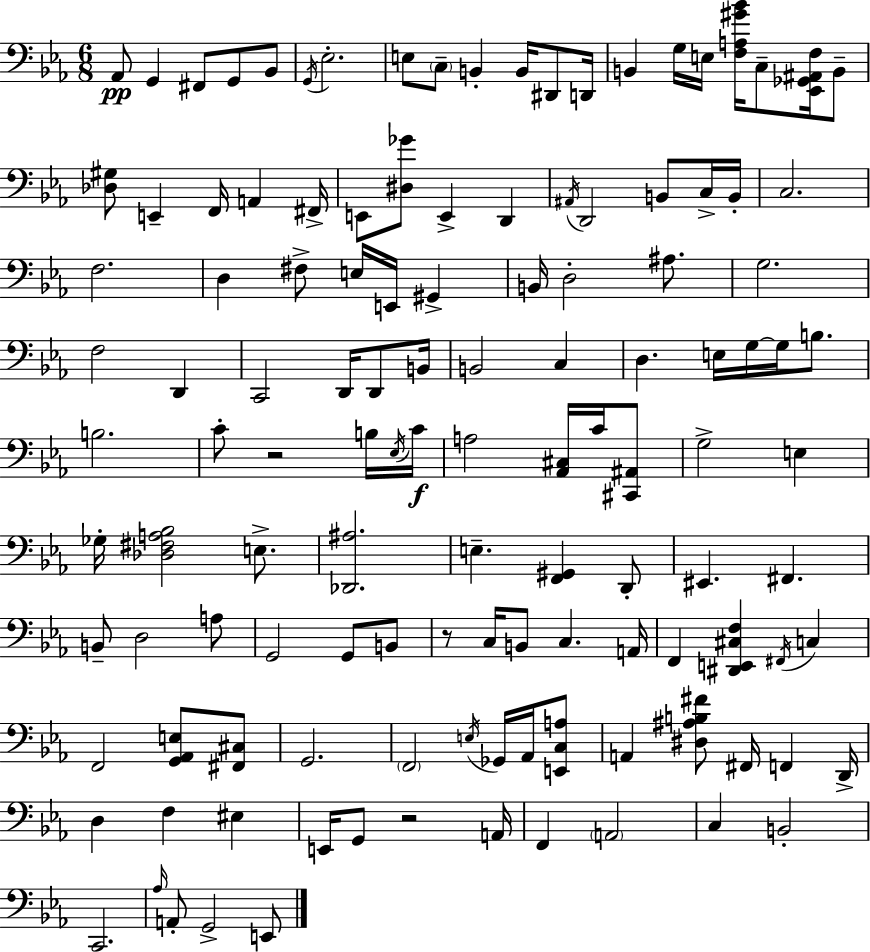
{
  \clef bass
  \numericTimeSignature
  \time 6/8
  \key c \minor
  aes,8\pp g,4 fis,8 g,8 bes,8 | \acciaccatura { g,16 } ees2.-. | e8 \parenthesize c8-- b,4-. b,16 dis,8 d,16 | b,4 g16 e16 <f a gis' bes'>16 c8-- <ees, ges, ais, f>16 b,8-- | \break <des gis>8 e,4-- f,16 a,4 fis,16-> | e,8 <dis ges'>8 e,4-> d,4 | \acciaccatura { ais,16 } d,2 b,8 c16-> b,16-. | c2. | \break f2. | d4 fis8-> e16 e,16 gis,4-> | b,16 d2-. ais8. | g2. | \break f2 d,4 | c,2 d,16 d,8 b,16 | b,2 c4 | d4. e16 g16~ g16 b8. | \break b2. | c'8-. r2 b16 \acciaccatura { ees16 }\f c'16 | a2 <aes, cis>16 c'16 <cis, ais,>8 | g2-> e4 | \break ges16-. <des fis a bes>2 e8.-> | <des, ais>2. | e4.-- <f, gis,>4 d,8-. | eis,4. fis,4. | \break b,8-- d2 a8 | g,2 g,8 b,8 | r8 c16 b,8 c4. a,16 | f,4 <dis, e, cis f>4 \acciaccatura { fis,16 } c4 | \break f,2 <g, aes, e>8 <fis, cis>8 | g,2. | \parenthesize f,2 \acciaccatura { e16 } ges,16 aes,16 <e, c a>8 | a,4 <dis ais b fis'>8 fis,16 f,4 d,16-> | \break d4 f4 eis4 | e,16 g,8 r2 a,16 | f,4 \parenthesize a,2 | c4 b,2-. | \break c,2. | \grace { aes16 } a,8-. g,2-> e,8 | \bar "|."
}